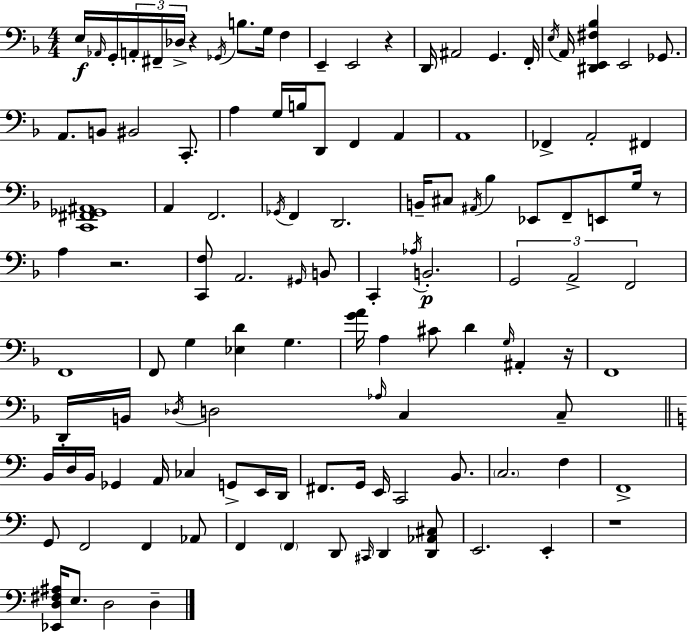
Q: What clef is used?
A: bass